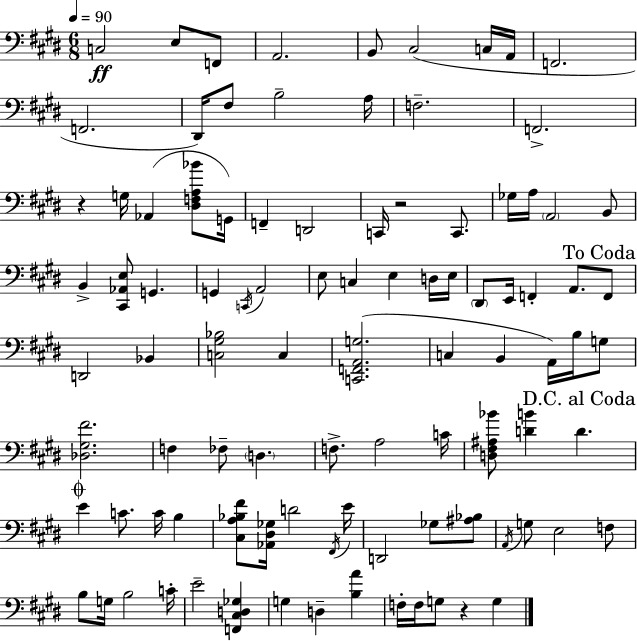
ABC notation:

X:1
T:
M:6/8
L:1/8
Q:1/4=90
K:E clef=bass
!ff!=C,4 E, =F,, | A,,6 | B,, (C,4 =C,/2 A,,/2 | =F,,6 |
=F,,6 | D,,/2) F, !tenuto!B,4 A,/2 | !tenuto!=F,6 | !accent!=F,,6 |
z2 =G,/2 (_A,,2 [D,=F,=A,_B] =G,,/2) | !tenuto!=F,,2 =D,,4 | =C,,/2 z4 =C,,3/2 | _G,/2 A,/2 A,,4 B,, |
!accent!B,,2 [C,,_A,,E,] =G,,3 | =G,,2 {/=C,,/2} A,,4 | E, =C,2 E,2 =D,/2 E,/2 | D,, E,,/2 .=F,,2 A,,3/2 =F,, "^To Coda"|
=D,,4 _B,,2 | [=C,G,_B,]4 =C,2 | ([=C,,=F,,A,,=G,]6 | =C,2 B,,2 A,,/2) B,/2 =G, |
[_D,G,F]6 | =F,2 !tenuto!_F, =D,3 | !accent!=F,3/2 A,4 =C/2 | [=D,F,^A,_B] [=D=B]2 =D3 "^D.C. al Coda"|
!coda!E2 =C3/2 =C/2 B,2 | [C,A,_B,F] [_A,,D,_G,]/2 =D4 {/F,,/2} E/2 | =D,,4 _G, [^A,_B,] | {/A,,/2} =G, E,4 =F, |
B, =G,/2 B,4 .=C/2 | !tenuto!E4 [=F,,C,=D,_G,]2 | =G,2 !tenuto!=D,2 [B,A]2 | .=F,/2 =F,/2 =G, z2 =G,2 |]